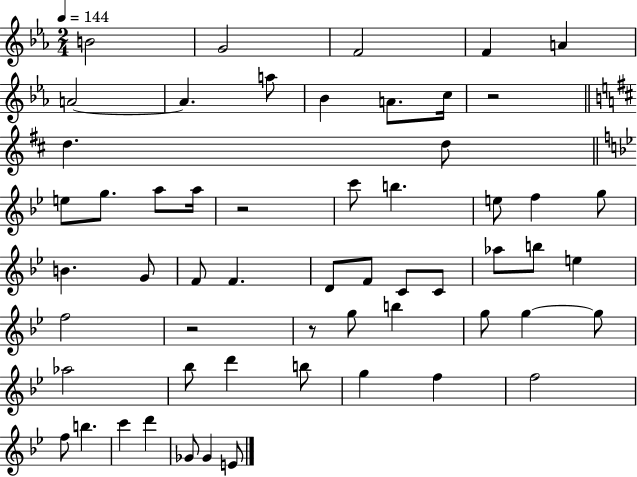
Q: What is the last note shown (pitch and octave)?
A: E4